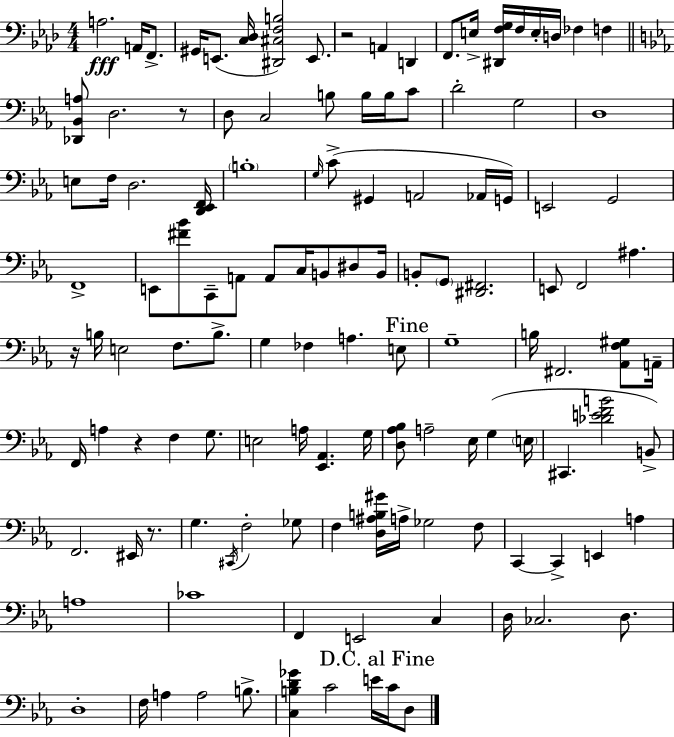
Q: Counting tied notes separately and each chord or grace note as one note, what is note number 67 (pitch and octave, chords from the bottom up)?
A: G3